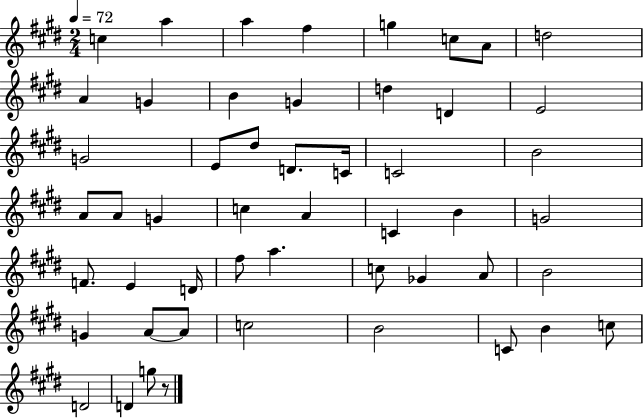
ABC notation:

X:1
T:
M:2/4
L:1/8
Q:1/4=72
K:E
=c2 a2 | a2 f2 | =g2 =c A | =d4 |
A2 =G2 | B2 =G2 | =d2 =D2 | E4 |
=G4 | E d =D3/2 =C/2 | =C4 | B4 |
A A =G2 | =c2 A2 | =C2 B2 | =G4 |
=F3/2 E2 =D/2 | f a3 | =c _G2 A | B4 |
=G2 A- A | =c4 | B4 | =C B2 =c |
=D4 | =D2 =g z |]